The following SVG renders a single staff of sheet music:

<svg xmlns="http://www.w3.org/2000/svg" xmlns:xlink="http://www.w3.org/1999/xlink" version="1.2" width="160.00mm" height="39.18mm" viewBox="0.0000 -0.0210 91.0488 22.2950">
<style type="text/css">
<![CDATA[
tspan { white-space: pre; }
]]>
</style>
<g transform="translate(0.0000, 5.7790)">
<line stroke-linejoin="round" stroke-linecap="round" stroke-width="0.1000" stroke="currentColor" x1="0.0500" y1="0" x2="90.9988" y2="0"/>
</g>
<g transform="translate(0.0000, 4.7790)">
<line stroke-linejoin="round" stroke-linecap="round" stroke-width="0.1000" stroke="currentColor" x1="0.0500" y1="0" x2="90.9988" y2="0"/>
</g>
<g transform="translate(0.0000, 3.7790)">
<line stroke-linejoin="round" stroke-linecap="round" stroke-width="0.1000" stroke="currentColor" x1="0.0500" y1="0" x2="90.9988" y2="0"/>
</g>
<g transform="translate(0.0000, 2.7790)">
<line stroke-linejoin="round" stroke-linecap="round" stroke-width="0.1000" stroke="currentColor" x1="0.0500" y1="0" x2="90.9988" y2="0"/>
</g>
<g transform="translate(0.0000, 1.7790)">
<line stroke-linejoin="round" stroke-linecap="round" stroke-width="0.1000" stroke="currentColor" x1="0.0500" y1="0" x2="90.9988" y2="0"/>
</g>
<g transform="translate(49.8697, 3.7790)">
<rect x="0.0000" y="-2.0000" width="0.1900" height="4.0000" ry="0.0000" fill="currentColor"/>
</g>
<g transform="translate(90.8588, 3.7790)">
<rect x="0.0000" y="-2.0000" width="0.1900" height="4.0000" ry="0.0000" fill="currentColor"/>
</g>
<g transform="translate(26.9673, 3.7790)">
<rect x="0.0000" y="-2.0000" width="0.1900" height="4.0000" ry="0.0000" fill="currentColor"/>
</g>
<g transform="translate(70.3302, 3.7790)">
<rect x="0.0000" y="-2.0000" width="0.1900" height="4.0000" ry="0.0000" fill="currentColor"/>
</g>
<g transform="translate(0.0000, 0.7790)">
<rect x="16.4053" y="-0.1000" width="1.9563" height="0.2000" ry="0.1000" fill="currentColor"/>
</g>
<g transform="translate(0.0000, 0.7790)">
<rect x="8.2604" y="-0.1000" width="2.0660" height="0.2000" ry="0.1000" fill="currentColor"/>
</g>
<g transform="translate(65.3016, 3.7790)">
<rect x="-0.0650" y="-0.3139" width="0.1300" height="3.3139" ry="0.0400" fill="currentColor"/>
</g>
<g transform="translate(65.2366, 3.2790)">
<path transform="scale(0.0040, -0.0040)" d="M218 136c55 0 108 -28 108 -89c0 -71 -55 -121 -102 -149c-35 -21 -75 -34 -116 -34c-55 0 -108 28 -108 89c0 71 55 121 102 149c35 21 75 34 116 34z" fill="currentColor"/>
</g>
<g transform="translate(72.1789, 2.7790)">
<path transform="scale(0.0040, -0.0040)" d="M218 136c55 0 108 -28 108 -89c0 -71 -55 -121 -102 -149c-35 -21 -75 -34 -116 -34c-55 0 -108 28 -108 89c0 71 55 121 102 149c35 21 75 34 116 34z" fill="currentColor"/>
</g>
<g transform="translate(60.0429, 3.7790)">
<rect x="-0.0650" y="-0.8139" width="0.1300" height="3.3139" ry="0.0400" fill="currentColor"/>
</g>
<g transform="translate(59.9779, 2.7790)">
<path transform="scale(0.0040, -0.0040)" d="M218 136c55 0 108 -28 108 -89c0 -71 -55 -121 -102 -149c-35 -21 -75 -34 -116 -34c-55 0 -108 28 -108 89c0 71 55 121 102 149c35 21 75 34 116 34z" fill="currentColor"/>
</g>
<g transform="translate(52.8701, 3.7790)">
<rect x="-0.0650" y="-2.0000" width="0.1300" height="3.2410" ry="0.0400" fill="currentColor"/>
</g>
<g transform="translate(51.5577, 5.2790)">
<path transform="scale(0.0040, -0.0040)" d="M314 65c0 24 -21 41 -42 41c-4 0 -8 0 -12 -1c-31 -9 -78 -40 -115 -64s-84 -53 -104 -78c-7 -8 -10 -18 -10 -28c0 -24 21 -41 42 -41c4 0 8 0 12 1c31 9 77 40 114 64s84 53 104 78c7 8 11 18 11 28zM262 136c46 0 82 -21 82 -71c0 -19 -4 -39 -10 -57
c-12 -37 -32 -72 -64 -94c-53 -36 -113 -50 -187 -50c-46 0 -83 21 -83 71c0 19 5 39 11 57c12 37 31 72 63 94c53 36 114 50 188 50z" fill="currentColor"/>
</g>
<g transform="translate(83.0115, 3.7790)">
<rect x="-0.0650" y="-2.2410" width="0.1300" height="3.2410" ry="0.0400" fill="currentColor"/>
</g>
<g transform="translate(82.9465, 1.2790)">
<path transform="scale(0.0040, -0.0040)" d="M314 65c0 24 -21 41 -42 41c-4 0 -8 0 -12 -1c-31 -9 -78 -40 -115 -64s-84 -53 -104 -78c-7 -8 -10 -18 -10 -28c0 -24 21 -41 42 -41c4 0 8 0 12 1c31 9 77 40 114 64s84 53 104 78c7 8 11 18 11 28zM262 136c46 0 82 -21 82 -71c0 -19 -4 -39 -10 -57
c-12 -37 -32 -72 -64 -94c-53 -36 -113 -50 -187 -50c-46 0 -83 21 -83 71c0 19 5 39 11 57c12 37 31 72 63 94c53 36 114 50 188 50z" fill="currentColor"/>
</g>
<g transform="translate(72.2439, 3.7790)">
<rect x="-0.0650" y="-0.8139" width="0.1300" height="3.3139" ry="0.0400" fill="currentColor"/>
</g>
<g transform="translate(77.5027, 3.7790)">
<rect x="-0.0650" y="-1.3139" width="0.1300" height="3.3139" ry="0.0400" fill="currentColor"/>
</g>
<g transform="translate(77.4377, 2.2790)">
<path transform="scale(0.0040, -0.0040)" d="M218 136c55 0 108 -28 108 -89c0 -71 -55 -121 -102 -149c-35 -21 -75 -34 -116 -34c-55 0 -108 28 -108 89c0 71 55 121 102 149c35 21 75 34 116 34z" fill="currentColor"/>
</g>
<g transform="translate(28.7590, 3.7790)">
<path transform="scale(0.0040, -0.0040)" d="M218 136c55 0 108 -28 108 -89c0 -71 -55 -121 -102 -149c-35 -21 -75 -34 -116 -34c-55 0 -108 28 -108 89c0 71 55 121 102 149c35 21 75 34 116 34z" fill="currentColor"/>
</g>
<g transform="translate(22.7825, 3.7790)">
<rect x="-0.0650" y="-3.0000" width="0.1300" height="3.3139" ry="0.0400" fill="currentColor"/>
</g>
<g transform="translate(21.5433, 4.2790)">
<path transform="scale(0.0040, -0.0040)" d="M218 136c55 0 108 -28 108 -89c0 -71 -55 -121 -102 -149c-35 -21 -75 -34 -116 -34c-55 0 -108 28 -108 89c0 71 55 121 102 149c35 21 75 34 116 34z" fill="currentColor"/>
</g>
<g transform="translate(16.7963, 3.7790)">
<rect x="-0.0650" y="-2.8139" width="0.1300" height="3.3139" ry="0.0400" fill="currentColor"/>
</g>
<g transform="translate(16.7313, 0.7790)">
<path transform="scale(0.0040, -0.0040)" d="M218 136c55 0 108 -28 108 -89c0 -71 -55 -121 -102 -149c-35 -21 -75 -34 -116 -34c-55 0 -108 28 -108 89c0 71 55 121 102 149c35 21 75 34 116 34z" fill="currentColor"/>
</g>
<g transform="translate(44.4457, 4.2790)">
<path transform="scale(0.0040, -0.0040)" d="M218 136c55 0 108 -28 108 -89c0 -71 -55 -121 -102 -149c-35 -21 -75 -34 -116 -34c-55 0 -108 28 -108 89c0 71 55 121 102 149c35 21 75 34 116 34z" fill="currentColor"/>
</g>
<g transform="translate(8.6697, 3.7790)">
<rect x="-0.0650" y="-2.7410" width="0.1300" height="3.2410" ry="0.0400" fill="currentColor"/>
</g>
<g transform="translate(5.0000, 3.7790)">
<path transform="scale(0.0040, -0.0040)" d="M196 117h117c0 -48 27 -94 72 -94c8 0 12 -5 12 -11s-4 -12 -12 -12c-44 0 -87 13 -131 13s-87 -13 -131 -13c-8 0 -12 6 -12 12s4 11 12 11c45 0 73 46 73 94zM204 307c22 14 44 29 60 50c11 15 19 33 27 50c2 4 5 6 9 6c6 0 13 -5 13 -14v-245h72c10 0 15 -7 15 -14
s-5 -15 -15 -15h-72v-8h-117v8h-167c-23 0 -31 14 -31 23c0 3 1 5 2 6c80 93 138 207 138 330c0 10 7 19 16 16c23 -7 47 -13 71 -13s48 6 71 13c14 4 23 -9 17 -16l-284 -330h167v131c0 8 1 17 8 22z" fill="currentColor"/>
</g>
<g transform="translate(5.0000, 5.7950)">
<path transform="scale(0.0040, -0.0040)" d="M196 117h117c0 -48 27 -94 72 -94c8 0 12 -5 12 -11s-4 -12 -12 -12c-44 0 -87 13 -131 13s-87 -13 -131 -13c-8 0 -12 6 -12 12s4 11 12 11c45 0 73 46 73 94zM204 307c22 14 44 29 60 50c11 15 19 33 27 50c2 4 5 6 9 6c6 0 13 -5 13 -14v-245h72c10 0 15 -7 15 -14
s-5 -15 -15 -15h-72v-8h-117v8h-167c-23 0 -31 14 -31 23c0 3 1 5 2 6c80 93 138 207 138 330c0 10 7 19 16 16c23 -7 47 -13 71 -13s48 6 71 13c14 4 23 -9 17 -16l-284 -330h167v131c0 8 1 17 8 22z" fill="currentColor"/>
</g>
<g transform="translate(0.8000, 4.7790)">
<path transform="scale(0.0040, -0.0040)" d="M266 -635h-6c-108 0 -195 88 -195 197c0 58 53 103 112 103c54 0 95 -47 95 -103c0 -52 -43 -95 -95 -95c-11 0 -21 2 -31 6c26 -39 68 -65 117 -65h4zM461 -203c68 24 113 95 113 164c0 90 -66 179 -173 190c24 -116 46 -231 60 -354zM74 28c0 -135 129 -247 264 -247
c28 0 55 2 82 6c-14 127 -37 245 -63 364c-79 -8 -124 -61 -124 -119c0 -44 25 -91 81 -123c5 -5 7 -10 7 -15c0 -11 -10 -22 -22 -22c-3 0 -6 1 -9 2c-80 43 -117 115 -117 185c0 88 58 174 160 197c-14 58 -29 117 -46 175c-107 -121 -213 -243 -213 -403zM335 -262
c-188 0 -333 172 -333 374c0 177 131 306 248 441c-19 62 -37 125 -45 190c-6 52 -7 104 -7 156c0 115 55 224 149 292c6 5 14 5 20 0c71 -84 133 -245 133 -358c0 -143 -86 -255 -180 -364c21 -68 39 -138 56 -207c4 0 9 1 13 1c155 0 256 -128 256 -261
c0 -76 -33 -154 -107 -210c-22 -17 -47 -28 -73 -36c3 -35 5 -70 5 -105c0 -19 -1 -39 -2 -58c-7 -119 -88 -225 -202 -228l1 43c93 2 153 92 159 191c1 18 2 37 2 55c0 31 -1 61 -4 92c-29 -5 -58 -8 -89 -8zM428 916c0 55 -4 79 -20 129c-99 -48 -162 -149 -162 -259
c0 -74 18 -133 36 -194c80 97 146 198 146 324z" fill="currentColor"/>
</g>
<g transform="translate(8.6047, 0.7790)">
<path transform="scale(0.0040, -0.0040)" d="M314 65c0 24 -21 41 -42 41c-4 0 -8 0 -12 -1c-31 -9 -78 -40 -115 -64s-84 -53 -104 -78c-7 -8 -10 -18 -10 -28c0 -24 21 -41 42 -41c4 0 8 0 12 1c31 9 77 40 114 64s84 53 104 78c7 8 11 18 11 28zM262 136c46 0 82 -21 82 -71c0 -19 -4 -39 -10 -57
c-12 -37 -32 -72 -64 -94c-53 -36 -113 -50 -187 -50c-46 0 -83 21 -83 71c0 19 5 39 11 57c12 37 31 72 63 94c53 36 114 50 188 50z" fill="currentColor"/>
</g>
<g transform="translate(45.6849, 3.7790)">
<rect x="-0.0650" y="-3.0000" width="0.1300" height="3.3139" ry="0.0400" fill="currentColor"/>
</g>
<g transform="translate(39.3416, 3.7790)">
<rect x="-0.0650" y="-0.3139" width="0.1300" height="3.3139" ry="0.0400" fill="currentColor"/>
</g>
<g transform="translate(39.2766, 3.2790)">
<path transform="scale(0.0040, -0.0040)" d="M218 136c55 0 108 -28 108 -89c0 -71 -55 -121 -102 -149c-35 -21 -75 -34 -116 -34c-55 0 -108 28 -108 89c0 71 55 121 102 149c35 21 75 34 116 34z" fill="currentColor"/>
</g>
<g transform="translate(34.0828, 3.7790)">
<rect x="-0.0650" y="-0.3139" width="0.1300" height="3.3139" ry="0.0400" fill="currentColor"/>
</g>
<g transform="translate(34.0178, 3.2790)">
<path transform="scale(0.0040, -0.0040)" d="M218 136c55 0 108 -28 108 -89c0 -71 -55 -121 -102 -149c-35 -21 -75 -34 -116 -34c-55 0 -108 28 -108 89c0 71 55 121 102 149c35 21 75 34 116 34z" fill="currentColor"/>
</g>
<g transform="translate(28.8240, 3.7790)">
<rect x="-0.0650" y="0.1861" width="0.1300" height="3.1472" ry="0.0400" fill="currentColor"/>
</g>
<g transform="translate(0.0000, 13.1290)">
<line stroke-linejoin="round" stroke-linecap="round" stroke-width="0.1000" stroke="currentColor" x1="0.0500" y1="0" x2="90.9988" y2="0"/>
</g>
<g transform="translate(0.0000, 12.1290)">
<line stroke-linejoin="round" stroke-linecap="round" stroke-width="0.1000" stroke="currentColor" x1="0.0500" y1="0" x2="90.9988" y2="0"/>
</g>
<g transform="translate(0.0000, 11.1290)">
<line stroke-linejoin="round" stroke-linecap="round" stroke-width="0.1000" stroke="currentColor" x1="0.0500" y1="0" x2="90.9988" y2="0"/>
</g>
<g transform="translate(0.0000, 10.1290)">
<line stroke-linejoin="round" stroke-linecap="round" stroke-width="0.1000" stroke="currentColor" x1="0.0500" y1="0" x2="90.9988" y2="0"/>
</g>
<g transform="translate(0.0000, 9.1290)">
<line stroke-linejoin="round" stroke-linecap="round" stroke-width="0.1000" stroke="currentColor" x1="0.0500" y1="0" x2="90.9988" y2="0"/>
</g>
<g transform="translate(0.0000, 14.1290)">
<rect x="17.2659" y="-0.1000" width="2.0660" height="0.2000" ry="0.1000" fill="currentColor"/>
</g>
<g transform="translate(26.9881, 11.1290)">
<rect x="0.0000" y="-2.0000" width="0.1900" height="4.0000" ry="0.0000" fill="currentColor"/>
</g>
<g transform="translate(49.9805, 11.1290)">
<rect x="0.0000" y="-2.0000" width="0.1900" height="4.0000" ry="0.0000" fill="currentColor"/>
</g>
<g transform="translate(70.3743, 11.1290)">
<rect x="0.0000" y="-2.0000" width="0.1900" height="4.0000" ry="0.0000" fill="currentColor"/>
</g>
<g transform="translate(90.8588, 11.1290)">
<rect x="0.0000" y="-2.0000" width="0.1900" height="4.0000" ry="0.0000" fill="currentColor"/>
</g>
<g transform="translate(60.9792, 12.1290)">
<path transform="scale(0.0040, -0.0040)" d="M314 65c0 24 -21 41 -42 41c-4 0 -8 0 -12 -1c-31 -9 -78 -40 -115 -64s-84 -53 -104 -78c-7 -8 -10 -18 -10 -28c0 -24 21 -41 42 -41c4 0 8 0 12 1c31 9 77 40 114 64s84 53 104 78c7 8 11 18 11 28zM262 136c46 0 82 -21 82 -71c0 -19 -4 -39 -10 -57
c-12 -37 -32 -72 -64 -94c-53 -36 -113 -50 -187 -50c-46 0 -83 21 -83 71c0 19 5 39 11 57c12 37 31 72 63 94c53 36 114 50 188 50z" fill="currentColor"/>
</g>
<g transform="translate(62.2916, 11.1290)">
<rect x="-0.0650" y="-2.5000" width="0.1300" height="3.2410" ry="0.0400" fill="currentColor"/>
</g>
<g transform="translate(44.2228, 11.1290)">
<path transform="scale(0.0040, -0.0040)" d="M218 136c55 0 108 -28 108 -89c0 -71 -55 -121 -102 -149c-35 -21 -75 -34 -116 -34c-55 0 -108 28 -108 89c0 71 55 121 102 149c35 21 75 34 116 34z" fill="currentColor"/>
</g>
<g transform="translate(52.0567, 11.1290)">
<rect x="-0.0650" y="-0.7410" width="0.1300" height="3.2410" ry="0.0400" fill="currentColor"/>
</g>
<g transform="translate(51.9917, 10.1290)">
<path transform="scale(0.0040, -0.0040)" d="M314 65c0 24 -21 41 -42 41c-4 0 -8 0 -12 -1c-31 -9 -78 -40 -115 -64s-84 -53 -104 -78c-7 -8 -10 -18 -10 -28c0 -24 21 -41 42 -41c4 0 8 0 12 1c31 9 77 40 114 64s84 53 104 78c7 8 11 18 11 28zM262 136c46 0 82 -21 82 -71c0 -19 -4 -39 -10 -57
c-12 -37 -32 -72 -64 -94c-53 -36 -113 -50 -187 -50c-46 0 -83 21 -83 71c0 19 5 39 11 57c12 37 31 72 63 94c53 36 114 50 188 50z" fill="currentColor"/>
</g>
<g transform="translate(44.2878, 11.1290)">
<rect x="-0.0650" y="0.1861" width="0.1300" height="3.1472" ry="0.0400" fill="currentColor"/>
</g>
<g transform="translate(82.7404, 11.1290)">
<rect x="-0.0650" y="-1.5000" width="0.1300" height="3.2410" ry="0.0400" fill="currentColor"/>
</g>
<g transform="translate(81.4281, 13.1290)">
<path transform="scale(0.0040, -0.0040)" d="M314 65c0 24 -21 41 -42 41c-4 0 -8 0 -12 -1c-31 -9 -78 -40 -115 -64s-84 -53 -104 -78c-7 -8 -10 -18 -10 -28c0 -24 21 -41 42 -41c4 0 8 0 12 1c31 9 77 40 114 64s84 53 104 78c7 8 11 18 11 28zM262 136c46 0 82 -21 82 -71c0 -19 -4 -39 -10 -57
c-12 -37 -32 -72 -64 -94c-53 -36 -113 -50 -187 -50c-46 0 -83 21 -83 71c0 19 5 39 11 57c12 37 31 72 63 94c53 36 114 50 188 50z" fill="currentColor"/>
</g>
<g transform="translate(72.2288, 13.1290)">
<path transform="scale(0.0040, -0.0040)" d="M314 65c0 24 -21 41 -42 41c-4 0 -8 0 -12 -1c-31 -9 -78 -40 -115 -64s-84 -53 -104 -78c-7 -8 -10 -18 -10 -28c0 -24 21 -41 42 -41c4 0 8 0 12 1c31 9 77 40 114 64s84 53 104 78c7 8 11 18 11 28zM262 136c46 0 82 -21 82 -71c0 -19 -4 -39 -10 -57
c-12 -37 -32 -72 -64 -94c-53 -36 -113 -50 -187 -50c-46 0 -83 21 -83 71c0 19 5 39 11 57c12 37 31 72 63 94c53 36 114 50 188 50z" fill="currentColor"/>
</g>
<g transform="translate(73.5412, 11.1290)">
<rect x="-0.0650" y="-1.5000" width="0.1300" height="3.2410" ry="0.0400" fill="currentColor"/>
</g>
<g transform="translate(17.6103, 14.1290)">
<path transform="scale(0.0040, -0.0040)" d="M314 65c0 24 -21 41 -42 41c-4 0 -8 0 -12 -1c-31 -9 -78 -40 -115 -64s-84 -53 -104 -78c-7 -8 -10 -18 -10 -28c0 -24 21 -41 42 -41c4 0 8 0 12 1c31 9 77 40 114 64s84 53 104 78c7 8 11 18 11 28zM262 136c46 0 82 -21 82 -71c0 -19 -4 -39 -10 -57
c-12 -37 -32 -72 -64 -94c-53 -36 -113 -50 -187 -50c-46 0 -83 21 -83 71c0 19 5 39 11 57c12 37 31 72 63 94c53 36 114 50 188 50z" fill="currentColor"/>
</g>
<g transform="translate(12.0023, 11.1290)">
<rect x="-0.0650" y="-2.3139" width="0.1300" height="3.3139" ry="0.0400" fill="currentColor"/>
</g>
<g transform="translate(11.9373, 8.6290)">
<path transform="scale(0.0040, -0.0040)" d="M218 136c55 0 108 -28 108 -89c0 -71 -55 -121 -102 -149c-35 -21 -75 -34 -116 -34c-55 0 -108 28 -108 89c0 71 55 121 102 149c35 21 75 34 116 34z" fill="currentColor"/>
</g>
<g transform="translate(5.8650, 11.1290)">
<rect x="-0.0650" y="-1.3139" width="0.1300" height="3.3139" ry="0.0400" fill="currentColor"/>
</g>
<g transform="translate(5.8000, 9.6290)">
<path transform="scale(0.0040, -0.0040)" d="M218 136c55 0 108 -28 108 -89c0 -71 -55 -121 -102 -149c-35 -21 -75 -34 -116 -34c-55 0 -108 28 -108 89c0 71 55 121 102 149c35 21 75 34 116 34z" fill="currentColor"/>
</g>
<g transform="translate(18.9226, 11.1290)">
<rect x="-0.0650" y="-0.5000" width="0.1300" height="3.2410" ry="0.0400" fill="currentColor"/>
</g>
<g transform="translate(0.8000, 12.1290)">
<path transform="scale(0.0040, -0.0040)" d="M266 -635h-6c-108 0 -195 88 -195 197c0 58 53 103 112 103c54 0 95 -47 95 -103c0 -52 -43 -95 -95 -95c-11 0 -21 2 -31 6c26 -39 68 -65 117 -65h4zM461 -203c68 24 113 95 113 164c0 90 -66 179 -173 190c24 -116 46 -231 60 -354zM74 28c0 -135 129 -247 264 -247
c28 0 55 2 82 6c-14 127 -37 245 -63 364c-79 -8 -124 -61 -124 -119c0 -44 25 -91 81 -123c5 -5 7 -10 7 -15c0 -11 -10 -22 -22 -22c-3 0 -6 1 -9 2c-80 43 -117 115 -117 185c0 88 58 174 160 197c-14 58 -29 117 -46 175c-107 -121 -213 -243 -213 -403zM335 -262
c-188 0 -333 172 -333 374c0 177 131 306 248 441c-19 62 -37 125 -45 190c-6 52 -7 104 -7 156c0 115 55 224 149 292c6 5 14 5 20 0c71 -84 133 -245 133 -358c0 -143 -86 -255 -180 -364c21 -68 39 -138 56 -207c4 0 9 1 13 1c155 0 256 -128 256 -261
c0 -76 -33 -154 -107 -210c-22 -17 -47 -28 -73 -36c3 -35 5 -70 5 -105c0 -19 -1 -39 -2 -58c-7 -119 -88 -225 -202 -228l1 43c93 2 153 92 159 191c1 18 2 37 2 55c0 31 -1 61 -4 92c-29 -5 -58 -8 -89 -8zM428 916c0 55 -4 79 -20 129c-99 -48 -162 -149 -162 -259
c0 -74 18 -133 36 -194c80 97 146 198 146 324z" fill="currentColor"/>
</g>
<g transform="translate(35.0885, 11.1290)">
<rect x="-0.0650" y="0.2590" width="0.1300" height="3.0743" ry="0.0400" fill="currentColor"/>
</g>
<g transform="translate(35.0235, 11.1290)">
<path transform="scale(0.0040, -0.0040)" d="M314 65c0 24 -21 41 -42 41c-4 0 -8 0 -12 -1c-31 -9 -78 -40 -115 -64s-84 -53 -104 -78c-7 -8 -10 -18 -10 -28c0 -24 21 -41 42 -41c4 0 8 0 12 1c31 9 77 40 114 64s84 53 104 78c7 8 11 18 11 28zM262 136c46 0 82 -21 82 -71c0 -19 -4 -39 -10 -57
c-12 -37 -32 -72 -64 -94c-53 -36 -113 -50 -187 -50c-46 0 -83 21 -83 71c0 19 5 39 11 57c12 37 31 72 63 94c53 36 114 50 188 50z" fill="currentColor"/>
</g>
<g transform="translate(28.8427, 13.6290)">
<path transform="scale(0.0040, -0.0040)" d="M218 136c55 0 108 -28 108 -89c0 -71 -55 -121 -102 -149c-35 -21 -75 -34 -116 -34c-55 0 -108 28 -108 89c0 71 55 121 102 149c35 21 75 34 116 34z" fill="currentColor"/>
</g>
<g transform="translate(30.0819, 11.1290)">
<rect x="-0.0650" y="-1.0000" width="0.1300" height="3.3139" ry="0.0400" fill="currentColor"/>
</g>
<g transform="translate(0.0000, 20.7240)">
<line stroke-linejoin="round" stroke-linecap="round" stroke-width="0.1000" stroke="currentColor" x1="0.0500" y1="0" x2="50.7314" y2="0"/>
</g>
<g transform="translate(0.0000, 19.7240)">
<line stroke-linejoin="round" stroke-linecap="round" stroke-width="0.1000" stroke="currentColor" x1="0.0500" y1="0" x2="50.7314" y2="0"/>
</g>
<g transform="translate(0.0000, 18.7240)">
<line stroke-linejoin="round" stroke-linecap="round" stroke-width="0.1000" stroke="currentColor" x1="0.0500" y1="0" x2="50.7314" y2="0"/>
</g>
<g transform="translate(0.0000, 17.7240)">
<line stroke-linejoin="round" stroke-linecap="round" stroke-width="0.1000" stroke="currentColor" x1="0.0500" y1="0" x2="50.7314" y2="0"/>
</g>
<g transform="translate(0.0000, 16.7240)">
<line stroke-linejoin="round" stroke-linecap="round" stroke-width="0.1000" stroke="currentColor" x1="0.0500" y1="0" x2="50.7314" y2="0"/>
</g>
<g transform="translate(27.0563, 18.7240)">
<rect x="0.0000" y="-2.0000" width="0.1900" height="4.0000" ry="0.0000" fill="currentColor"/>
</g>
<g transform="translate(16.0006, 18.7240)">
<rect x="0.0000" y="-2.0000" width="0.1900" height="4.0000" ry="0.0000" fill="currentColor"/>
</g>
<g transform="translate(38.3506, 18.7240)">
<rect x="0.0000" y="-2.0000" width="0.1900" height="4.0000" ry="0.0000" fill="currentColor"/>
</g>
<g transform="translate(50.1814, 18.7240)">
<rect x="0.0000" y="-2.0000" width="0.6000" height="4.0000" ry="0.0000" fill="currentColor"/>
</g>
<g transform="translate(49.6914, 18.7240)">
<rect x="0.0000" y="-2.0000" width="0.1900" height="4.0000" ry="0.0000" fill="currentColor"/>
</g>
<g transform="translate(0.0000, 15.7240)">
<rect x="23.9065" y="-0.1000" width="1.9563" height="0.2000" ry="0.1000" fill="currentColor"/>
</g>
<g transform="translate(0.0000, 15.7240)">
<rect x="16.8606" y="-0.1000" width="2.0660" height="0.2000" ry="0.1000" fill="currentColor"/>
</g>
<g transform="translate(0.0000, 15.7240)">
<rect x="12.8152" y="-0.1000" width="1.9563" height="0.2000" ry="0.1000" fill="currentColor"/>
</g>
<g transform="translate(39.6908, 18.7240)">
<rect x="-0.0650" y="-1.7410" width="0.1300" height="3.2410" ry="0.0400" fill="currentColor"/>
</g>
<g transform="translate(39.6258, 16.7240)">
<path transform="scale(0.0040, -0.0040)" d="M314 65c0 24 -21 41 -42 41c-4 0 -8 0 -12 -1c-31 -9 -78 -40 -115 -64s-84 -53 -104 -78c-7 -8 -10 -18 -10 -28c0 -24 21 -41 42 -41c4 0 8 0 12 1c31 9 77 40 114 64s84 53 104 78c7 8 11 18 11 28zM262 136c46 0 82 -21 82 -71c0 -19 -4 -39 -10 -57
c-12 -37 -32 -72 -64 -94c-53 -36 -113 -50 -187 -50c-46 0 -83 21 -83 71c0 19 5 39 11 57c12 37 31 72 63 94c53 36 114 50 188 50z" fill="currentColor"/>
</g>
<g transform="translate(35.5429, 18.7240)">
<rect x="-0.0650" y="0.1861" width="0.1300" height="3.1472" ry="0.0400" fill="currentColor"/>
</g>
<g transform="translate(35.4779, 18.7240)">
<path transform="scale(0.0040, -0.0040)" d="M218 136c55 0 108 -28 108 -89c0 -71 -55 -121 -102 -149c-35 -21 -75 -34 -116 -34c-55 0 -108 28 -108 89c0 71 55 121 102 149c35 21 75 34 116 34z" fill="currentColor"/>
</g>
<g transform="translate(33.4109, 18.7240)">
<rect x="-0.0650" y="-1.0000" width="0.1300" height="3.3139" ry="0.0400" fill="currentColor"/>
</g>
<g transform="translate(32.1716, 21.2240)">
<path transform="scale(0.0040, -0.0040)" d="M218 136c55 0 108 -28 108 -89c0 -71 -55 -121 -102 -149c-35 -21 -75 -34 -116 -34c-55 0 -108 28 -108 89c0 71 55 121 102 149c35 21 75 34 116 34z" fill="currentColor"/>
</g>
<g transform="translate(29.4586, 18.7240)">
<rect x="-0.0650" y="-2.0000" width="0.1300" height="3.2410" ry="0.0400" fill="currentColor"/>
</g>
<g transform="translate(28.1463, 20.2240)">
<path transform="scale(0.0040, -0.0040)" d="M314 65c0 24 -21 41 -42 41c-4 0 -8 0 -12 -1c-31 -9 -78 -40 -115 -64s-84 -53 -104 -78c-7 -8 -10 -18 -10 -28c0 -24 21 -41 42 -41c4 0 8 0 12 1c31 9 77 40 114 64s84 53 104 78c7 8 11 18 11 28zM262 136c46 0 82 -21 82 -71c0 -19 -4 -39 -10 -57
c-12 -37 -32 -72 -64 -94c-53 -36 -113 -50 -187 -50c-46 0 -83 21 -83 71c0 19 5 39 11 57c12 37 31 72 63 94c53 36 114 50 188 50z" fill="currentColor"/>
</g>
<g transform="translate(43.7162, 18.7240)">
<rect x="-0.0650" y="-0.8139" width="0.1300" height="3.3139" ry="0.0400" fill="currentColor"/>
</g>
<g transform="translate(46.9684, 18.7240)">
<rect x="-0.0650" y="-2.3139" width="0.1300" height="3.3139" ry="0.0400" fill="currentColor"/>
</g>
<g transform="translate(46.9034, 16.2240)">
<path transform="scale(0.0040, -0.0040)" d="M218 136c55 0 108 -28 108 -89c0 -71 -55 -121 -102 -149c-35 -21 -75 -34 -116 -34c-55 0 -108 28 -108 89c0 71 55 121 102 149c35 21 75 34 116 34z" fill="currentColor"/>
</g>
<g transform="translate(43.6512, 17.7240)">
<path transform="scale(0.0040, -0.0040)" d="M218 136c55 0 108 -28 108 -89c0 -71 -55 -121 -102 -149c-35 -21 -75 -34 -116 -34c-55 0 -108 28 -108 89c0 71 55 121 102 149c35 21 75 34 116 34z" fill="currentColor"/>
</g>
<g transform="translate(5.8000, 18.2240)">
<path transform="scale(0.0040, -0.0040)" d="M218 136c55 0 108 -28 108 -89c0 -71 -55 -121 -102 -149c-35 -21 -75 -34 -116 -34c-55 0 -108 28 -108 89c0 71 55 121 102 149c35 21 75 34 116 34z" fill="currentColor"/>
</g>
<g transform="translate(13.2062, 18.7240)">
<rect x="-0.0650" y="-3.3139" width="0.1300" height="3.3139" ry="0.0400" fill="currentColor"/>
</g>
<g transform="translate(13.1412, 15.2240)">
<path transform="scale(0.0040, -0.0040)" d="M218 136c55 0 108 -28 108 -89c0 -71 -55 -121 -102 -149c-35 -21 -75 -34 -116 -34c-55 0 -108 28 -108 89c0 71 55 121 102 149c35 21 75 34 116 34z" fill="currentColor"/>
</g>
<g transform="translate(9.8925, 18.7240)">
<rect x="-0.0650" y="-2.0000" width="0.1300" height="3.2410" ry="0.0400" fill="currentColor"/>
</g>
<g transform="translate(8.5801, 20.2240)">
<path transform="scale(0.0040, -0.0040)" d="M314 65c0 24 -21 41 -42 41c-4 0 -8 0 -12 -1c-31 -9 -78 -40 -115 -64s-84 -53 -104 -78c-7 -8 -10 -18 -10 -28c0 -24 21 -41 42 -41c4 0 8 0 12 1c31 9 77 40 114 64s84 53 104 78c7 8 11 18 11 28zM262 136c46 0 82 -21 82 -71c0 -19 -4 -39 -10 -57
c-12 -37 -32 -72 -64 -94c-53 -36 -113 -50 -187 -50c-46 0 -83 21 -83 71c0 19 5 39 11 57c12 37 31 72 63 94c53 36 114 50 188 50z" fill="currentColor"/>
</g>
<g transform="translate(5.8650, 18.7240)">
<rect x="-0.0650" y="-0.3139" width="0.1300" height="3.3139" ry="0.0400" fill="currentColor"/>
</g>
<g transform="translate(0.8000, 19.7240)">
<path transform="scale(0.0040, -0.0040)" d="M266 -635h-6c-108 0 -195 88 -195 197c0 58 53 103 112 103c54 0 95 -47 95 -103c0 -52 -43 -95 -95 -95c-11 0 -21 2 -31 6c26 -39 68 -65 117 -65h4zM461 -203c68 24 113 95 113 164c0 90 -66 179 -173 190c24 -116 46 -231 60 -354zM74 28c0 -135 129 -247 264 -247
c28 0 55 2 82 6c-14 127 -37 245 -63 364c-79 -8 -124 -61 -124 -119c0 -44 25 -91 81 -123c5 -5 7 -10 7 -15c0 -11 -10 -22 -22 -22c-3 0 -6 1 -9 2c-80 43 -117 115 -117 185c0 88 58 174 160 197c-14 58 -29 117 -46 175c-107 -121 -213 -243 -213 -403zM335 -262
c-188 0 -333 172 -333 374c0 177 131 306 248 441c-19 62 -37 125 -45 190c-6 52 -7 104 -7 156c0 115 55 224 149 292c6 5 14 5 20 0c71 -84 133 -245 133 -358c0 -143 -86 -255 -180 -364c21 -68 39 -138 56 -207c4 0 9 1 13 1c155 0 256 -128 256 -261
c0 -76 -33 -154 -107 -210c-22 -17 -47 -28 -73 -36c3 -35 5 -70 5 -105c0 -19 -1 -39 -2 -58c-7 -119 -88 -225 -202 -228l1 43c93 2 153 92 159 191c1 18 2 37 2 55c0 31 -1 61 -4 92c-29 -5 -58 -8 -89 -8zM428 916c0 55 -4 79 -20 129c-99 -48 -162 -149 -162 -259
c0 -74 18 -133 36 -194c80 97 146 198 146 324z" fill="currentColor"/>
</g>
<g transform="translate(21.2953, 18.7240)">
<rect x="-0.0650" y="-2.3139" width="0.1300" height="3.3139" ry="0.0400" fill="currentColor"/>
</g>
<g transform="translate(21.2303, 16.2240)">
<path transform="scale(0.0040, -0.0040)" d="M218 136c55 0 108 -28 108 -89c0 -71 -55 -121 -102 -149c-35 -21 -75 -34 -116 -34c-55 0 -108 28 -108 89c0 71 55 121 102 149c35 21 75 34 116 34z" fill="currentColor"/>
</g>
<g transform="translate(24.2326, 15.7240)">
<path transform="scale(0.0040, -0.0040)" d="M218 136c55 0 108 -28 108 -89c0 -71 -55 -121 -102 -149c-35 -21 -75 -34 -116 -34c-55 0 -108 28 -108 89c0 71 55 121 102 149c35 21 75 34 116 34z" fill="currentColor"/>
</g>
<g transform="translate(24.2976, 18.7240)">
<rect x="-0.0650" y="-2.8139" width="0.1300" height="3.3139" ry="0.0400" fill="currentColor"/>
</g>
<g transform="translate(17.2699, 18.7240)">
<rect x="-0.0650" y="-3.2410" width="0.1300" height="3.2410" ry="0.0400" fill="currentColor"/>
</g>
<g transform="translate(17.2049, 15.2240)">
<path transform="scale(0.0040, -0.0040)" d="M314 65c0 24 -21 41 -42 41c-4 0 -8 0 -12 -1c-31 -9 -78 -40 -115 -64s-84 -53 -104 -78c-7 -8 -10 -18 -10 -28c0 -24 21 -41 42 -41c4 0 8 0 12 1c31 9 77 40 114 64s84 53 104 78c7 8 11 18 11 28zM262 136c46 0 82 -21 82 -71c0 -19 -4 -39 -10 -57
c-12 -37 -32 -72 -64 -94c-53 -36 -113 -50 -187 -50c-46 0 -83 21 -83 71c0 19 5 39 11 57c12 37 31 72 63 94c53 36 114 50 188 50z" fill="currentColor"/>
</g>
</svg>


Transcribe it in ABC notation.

X:1
T:
M:4/4
L:1/8
K:C
a4 a2 A2 | B2 c2 c2 A2 | F4 d2 c2 | d2 e2 g4 |
e2 g2 C4 | D2 B4 B2 | d4 G4 | E4 E4 |
c2 F4 b2 | b4 g2 a2 | F4 D2 B2 | f4 d2 g2 |]